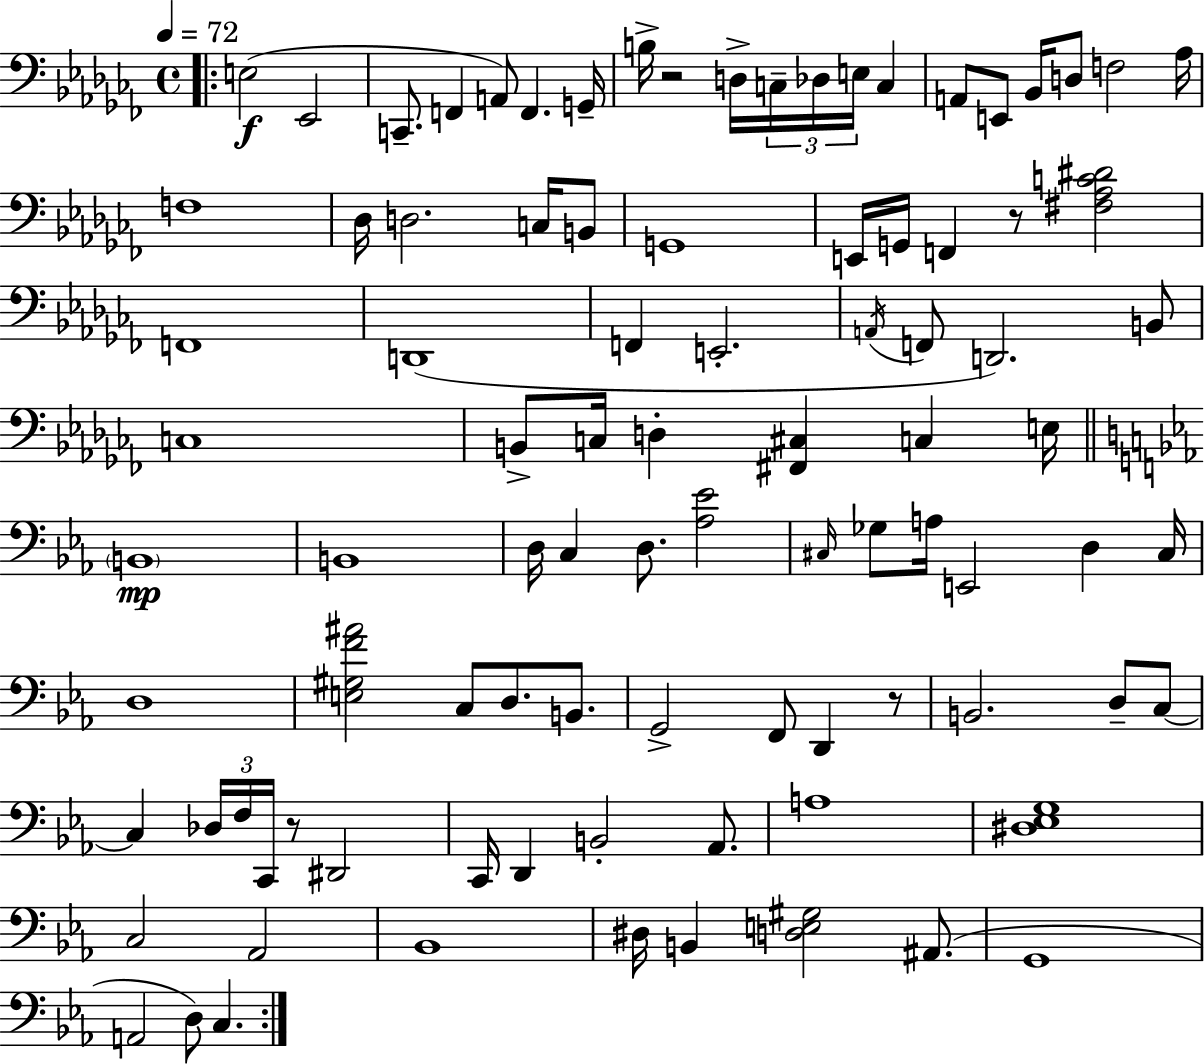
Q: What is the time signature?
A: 4/4